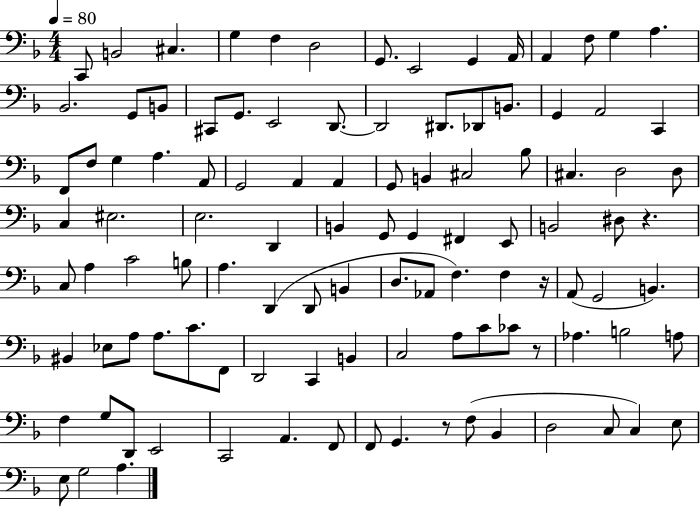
X:1
T:
M:4/4
L:1/8
Q:1/4=80
K:F clef=bass
C,, =B,,4 ^C,3 | G,2 F,2 D,4 | G,,3/2 E,,4 G,,2 A,,/2 | A,,2 F, G,2 A,3 |
B,,6 G,, =B,, | ^C,, G,,3/2 E,,4 D,,3/2- | D,,4 ^D,,3/2 _D,, =B,,3/2 | G,,2 A,,4 C,,2 |
F,, F, G,2 A,3 A,, | G,,4 A,,2 A,,2 | G,, =B,,2 ^C,4 _B, | ^C,3 D,4 D, |
C,2 ^E,6 | E,6 D,,2 | =B,,2 G,, G,,2 ^F,,2 E,, | =B,,4 ^D, z3 |
C, A,2 C4 =B, | A,3 (D,,2 D,, =B,,2 | D,3/2 _A,, F,3) F,2 z/2 | (A,, G,,4 =B,,3) |
^B,,2 _E, A, A,3/2 C3/2 F,, | D,,4 C,,2 =B,,2 | C,4 A, C _C z | _A,3 =B,4 =A, |
F,2 G, D,, E,,4 | C,,4 A,,3 F,, | F,, G,,3 z (F, B,,2 | D,4 C, C,2) E, |
E, G,4 A,3 |]